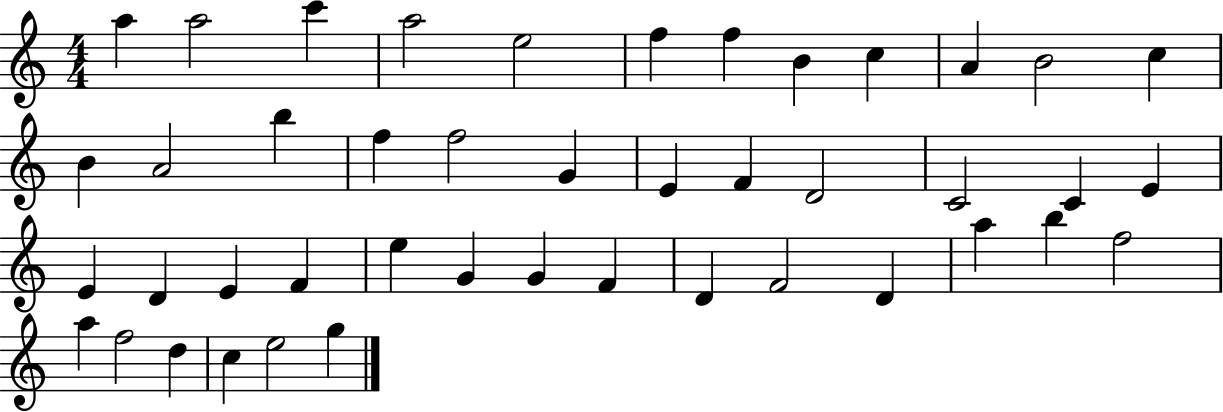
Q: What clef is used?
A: treble